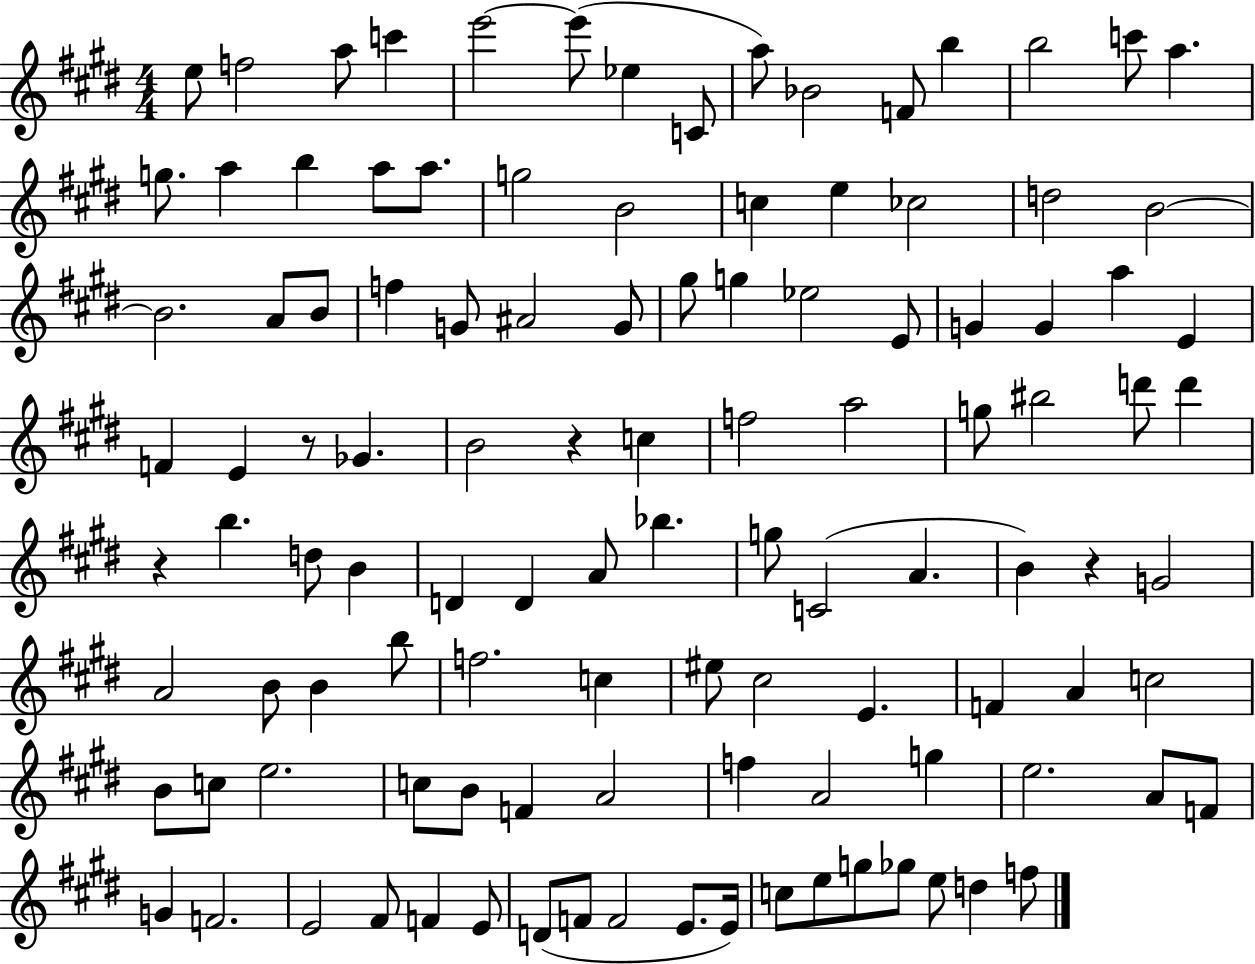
X:1
T:
M:4/4
L:1/8
K:E
e =f4 a =c'2 | e'4- (e' _e2 =C | a) _B4 =F =b2 | b4 =c' a3 |
=g3/2 a2 b2 a a3/2 | =g4 B4 | =c2 e2 _c4 | =d4 B4- |
B6 A B | =f2 =G ^A4 =G | g =g2 _e4 =E | =G2 =G2 a2 E2 |
=F2 E2 z _G3 | B4 z2 =c2 | =f4 a4 | =g ^b4 =d' =d'2 |
z2 b3 =d B2 | =D2 =D2 A _b3 | =g (=C4 A3 | B2) z2 =G4 |
A4 B B2 b | =f6 =c2 | ^e c4 =E3 | =F2 A2 =c4 |
B =c e6 | =c B =F2 A4 | =f2 A4 =g2 | e6 A =F |
=G2 =F6 | E4 F =F2 E | (=D =F =F4 E3/2 E/2) | =c e =g _g e =d2 =f |]